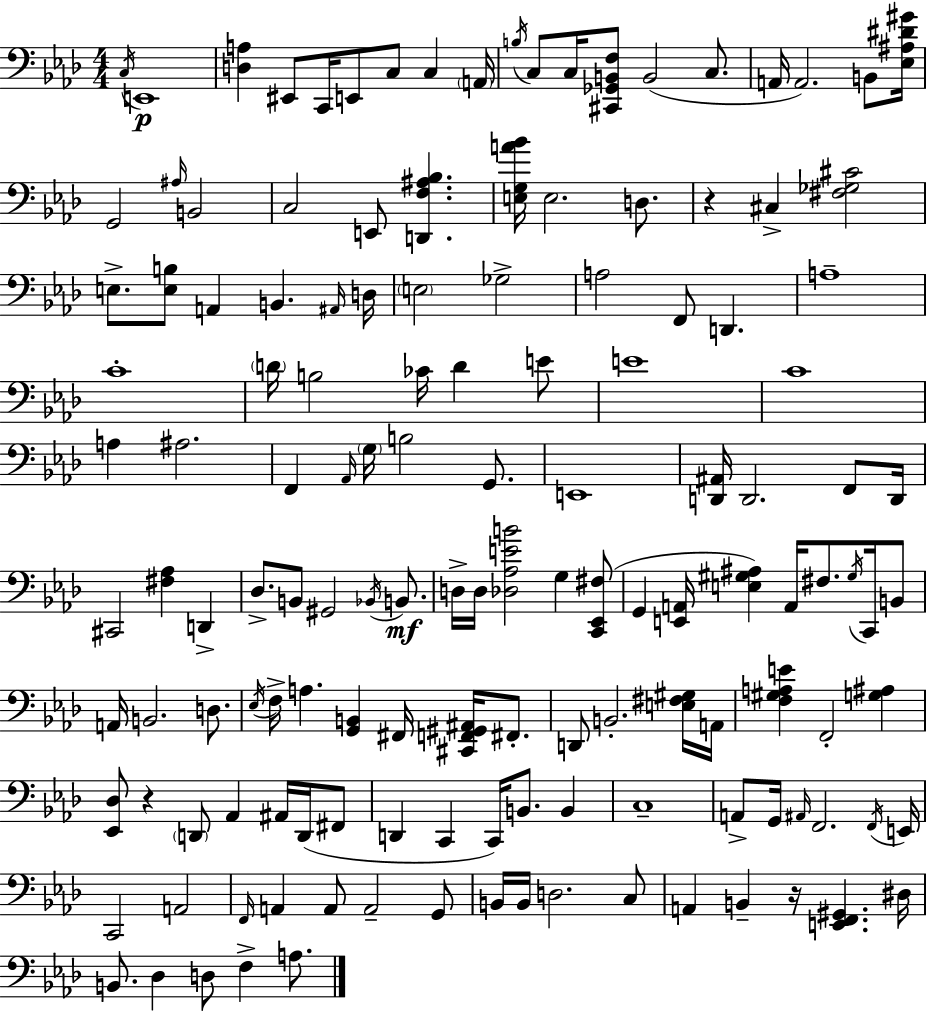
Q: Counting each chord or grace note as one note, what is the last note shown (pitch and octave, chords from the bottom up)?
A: A3